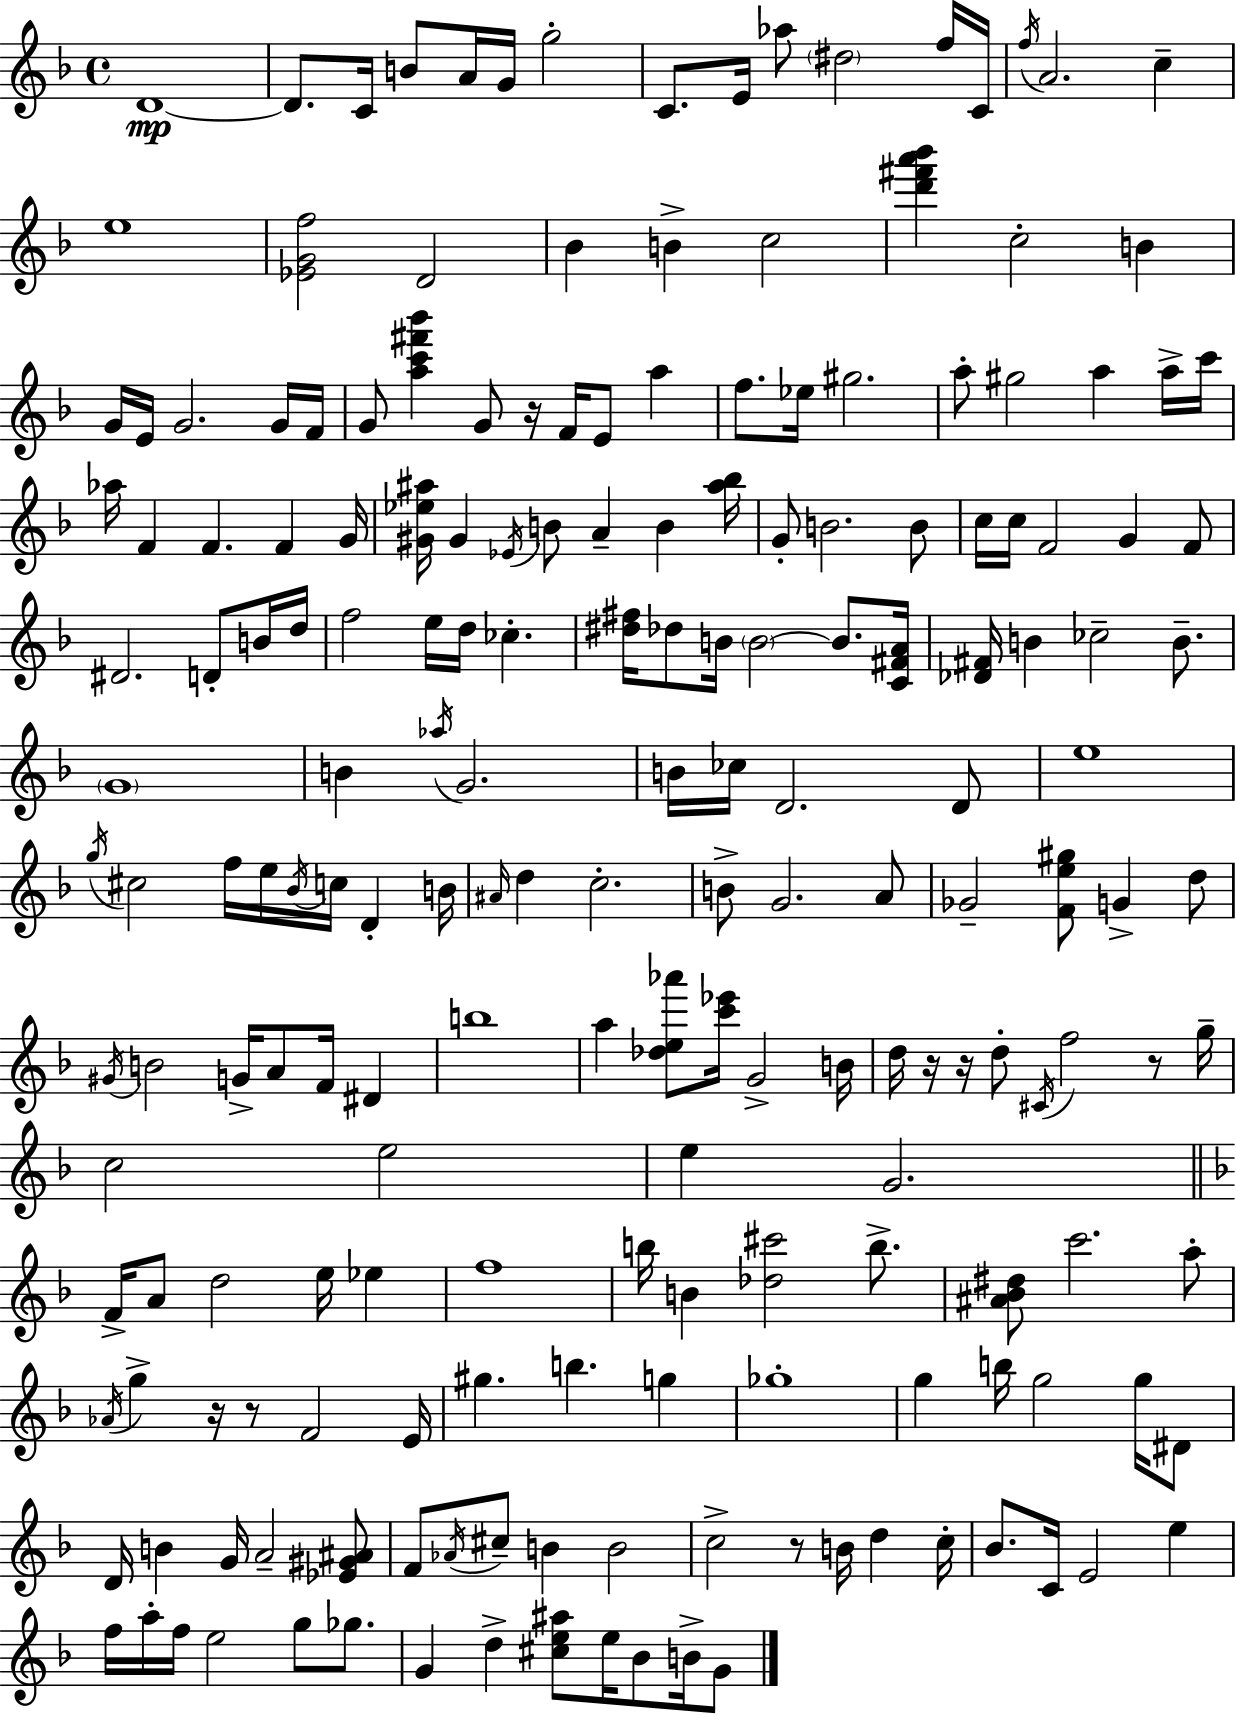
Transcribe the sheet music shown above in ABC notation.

X:1
T:
M:C
L:1/8
K:Dm
!mp!D8- | D3/2 C/2 =B A/2 G/2 .g4 | C3/2 E/2 _a ^d4 f/2 C/2 | {/f/2} A6 !tenuto!c2 |
e8 | [_EGf]4 D4 | B2 !accent!=B2 c4 | [d'^f'a'b']2 .c4 =B2 |
G/2 E/2 G6 G/2 F/2 | G [ac'^f'b']2 G z/2 =F/2 E a2 | f3/2 _e/2 ^g6 | .a ^g4 a2 !accent!a/2 c'/2 |
_a/2 F2 F3 F2 G/2 | [^G_e^a]/2 ^G2 {/_E/2} =B !tenuto!=A2 =B2 [^a_b]/2 | .G =B6 =B | c/2 c/2 F4 G2 F |
^D6 .=D =B/2 =d/2 | f4 e/2 d/2 ._c3 | [^d^f]/2 _d =B/2 =B4- =B3/2 [C^FA]/2 | [_D^F]/2 =B2 !tenuto!_c4 !tenuto!=B3/2 |
G8 | =B2 {/_a/2} G6 | =B/2 _c/2 D6 D | e8 |
{/g/2} ^c4 f/2 e/2 {/B/2} =c/2 .D2 =B/2 | {^A/2} d2 .c6 | !accent!=B G6 A | !tenuto!_G4 [Fe^g] !accent!=G2 d |
{/^G/2} =B4 !accent!=G/2 A F/2 ^D2 | =b8 | a2 [_de_a'] [c'_e']/2 !accent!G4 =B/2 | d/2 z/2 z/2 .d {/^C/2} f4 z !tenuto!g/2 |
c4 e4 | e2 G6 ||
K:Dm
!accent!F/2 A d4 e/2 _e2 | f8 | =b/2 =B2 [_d^c']4 !accent!=b3/2 | [^AB^d] c'6 .=a |
{/_A/2} !accent!g2 z/2 z F4 E/2 | ^g3 =b3 =g2 | ._g8 | g2 =b/2 g4 g/2 ^D |
D/2 =B2 G/2 !tenuto!A4 [_E^G^A] | F {/_A/2} !tenuto!^c =B2 =B4 | !accent!c4 z =B/2 d2 .c/2 | B3/2 C/2 E4 e2 |
f/2 .a/2 f/2 e4 g _g3/2 | G2 !accent!d2 [^ce^a] e/2 B !accent!=B/2 G |]